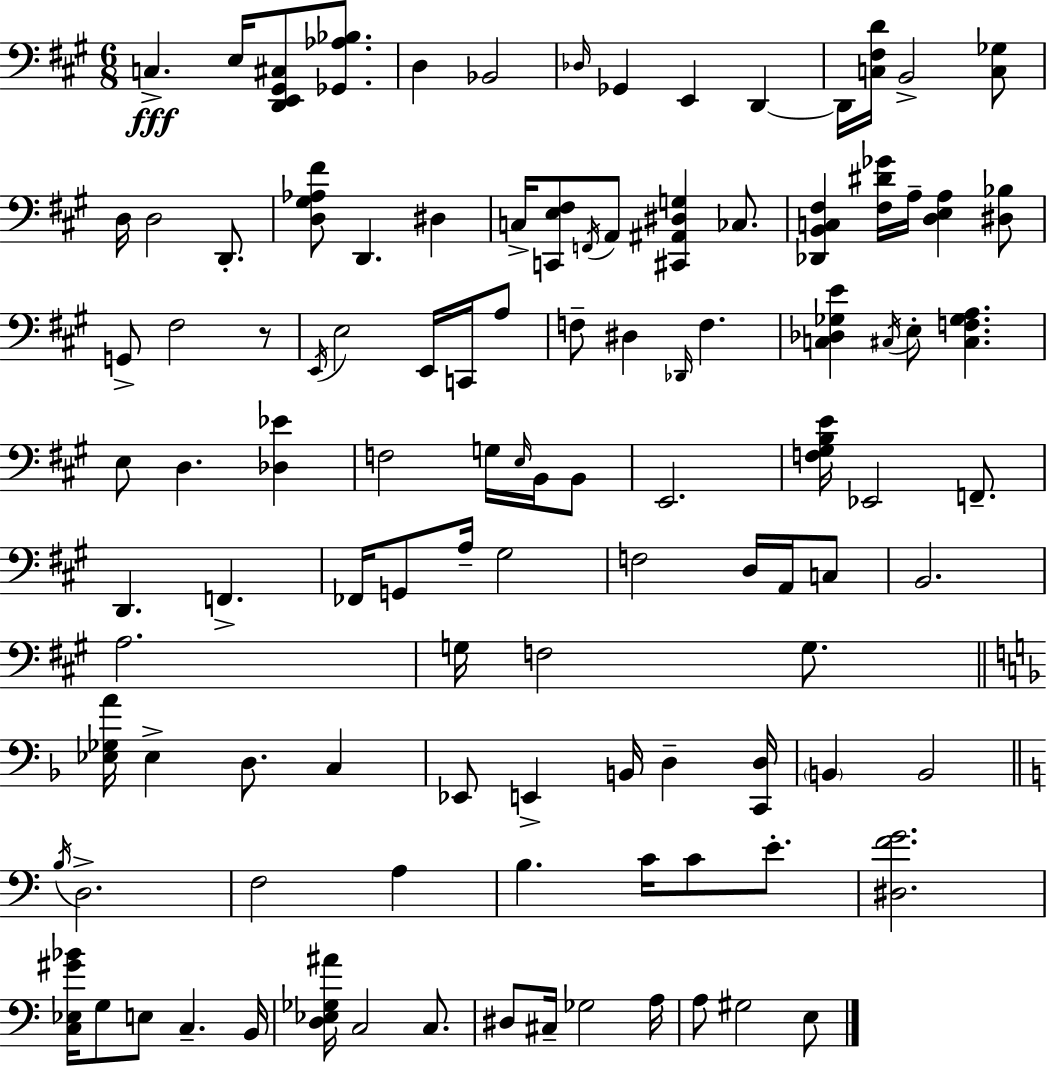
X:1
T:
M:6/8
L:1/8
K:A clef=bass
!fff!!accent!=C,3 E,/2 [D,,E,,G,,^C,] [_G,,_A,_B,]3/2 | D,2 _B,,4 | {_D,/2} _G,,2 E,,2 =D,,2- | D,,/2 [=C,F,D]/2 !accent!B,,4 [=C,_G,] |
D,/2 D,4 .D,,3/2 | [D,G,_A,F] D,,3 ^D,2 | !accent!=C,/2 [=C,,E,F,] {/=F,,/2} A,, [^C,,^A,,^D,=G,]2 _C,3/2 | [_D,,B,,=C,F,]2 [F,^D_G]/2 !tenuto!A,/2 [=D,E,A,]2 [^D,_B,] |
!accent!=G,, F,4 z | {/E,,/2} E,4 E,,/2 =C,,/2 A, | !tenuto!=F, ^D,2 {_D,,/2} =F,3 | [=C,_D,_G,E]2 {/^C,/2} .E, [^C,=F,_G,A,]3 |
E, D,3 [_D,_E]2 | =F,4 =G,/2 {E,/2} B,,/2 B,, | E,,6 | [=F,G,B,E]/2 _E,,4 !tenuto!=F,,3/2 |
D,,3 !accent!=F,,3 | _F,,/2 =G,, !tenuto!A,/2 ^G,4 | =F,4 D,/2 A,,/2 =C, | B,,6 |
A,6 | =G,/2 =F,4 =G,3/2 ||
K:Dm clef=bass
[_E,_G,A]/2 !accent!_E,2 D,3/2 C,2 | _E,, !accent!=E,,2 =B,,/2 !tenuto!D,2 [C,,D,]/2 | =B,,2 =B,,4 ||
K:C clef=bass
{/B,/2} !accent!D,6 | F,4 A,2 | B,3 C/2 C .E3/2 | [^D,FG]6 |
[C,_E,^G_B]/2 =G, =E, !tenuto!C,3 =B,,/2 | [D,_E,_G,^A]/2 C,4 C,3/2 | ^D, !tenuto!^C,/2 _G,4 A,/2 | A, ^G,4 E, |]